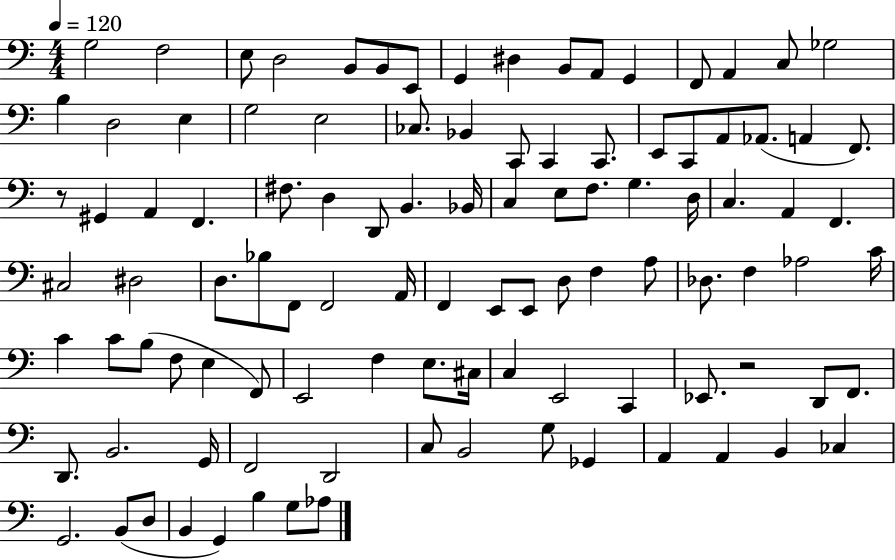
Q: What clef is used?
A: bass